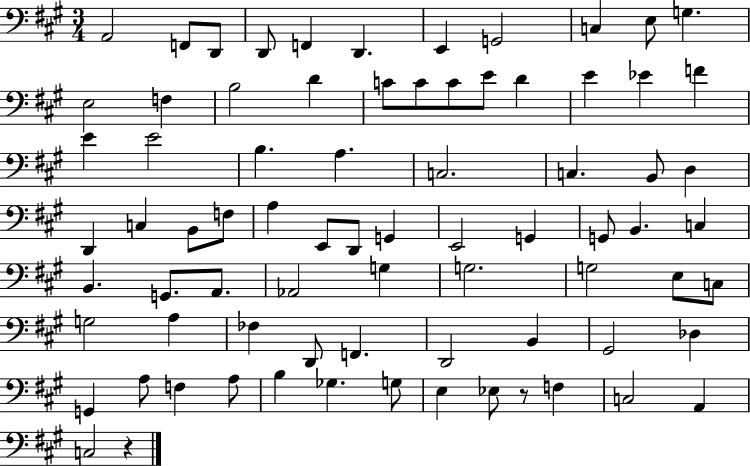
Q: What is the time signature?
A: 3/4